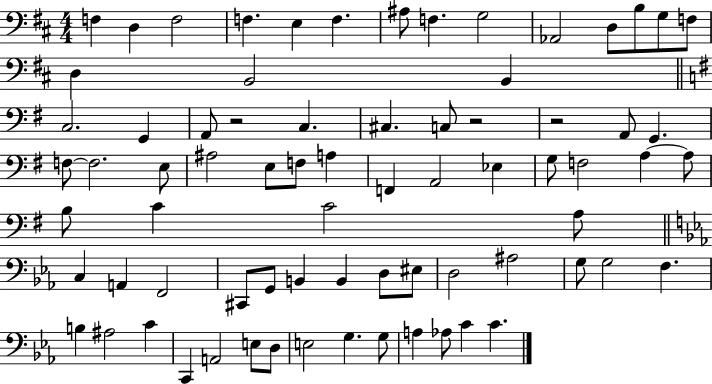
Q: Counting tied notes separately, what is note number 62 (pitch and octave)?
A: A2